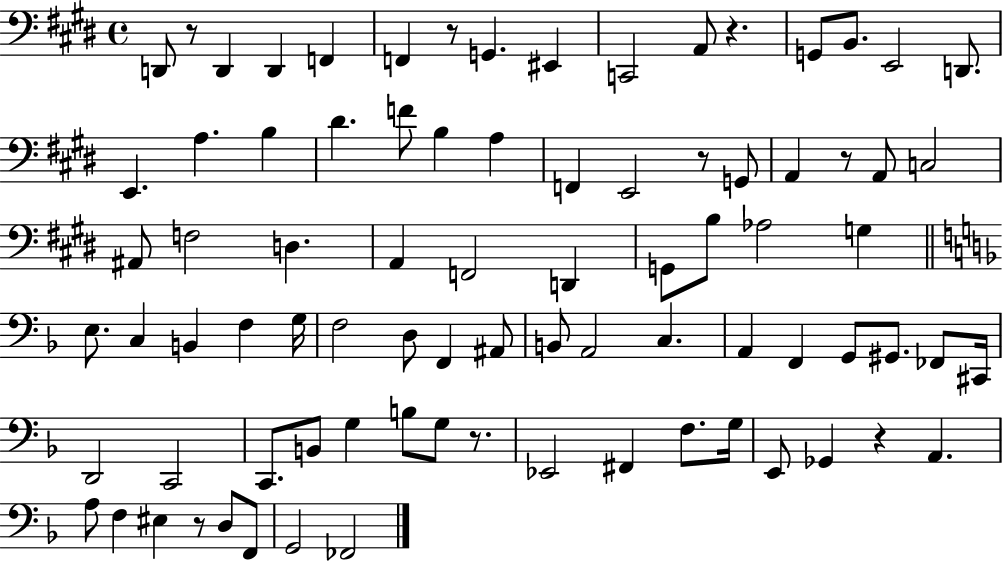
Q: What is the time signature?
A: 4/4